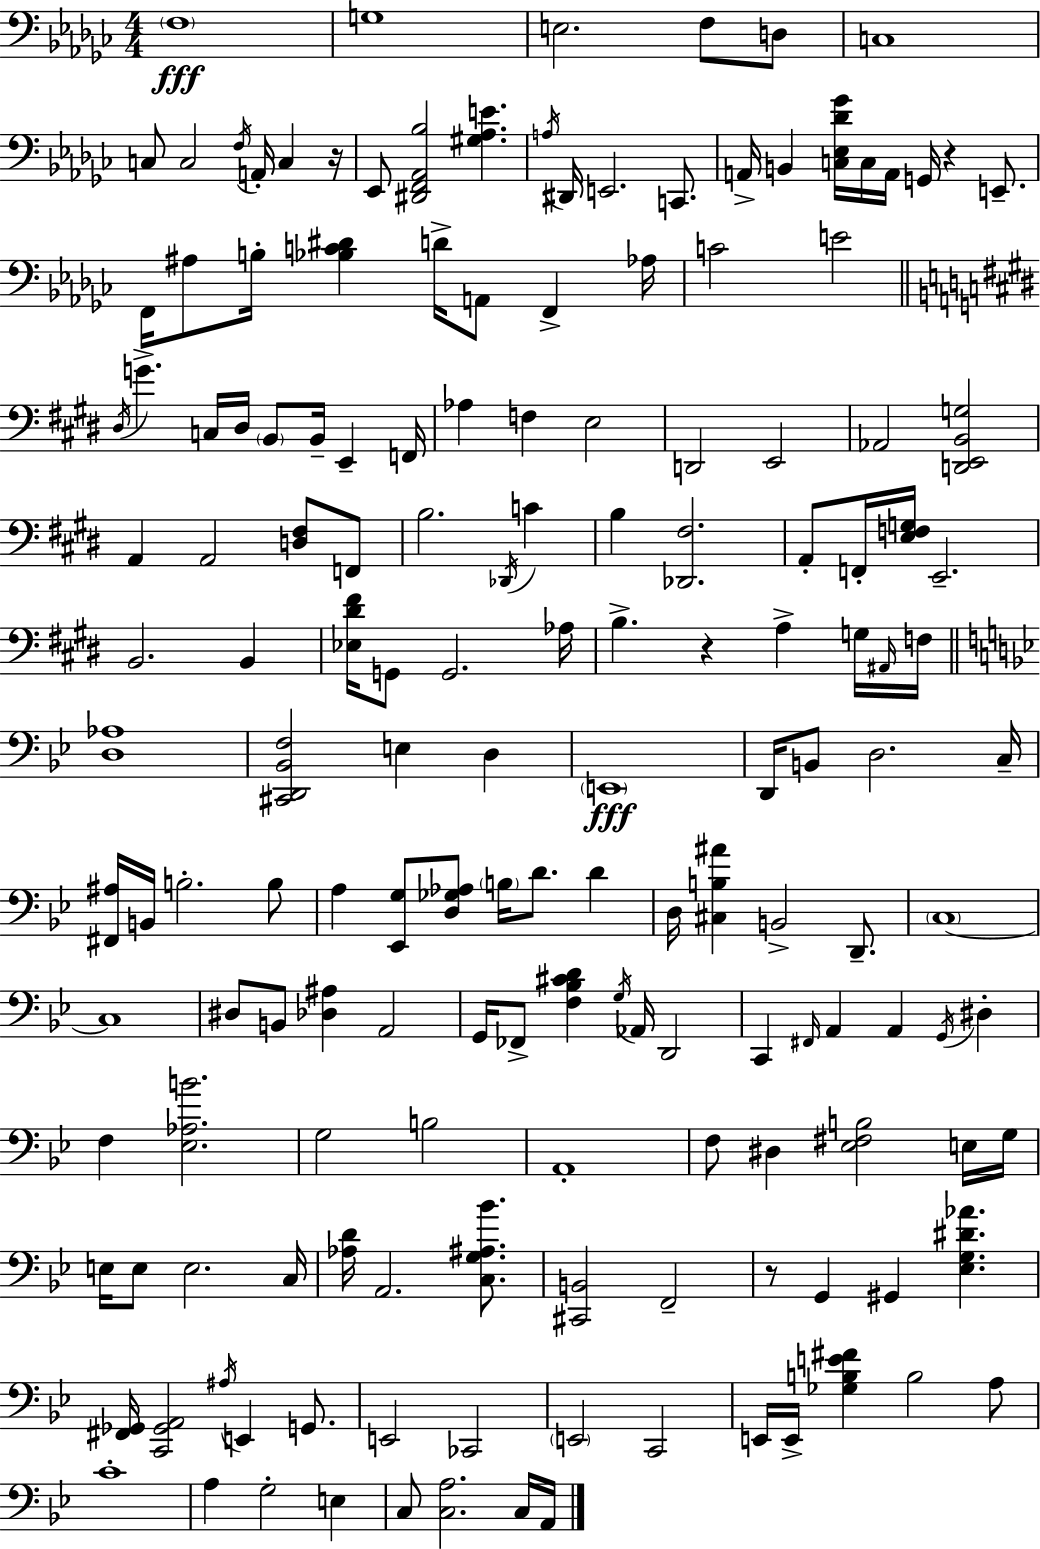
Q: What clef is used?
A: bass